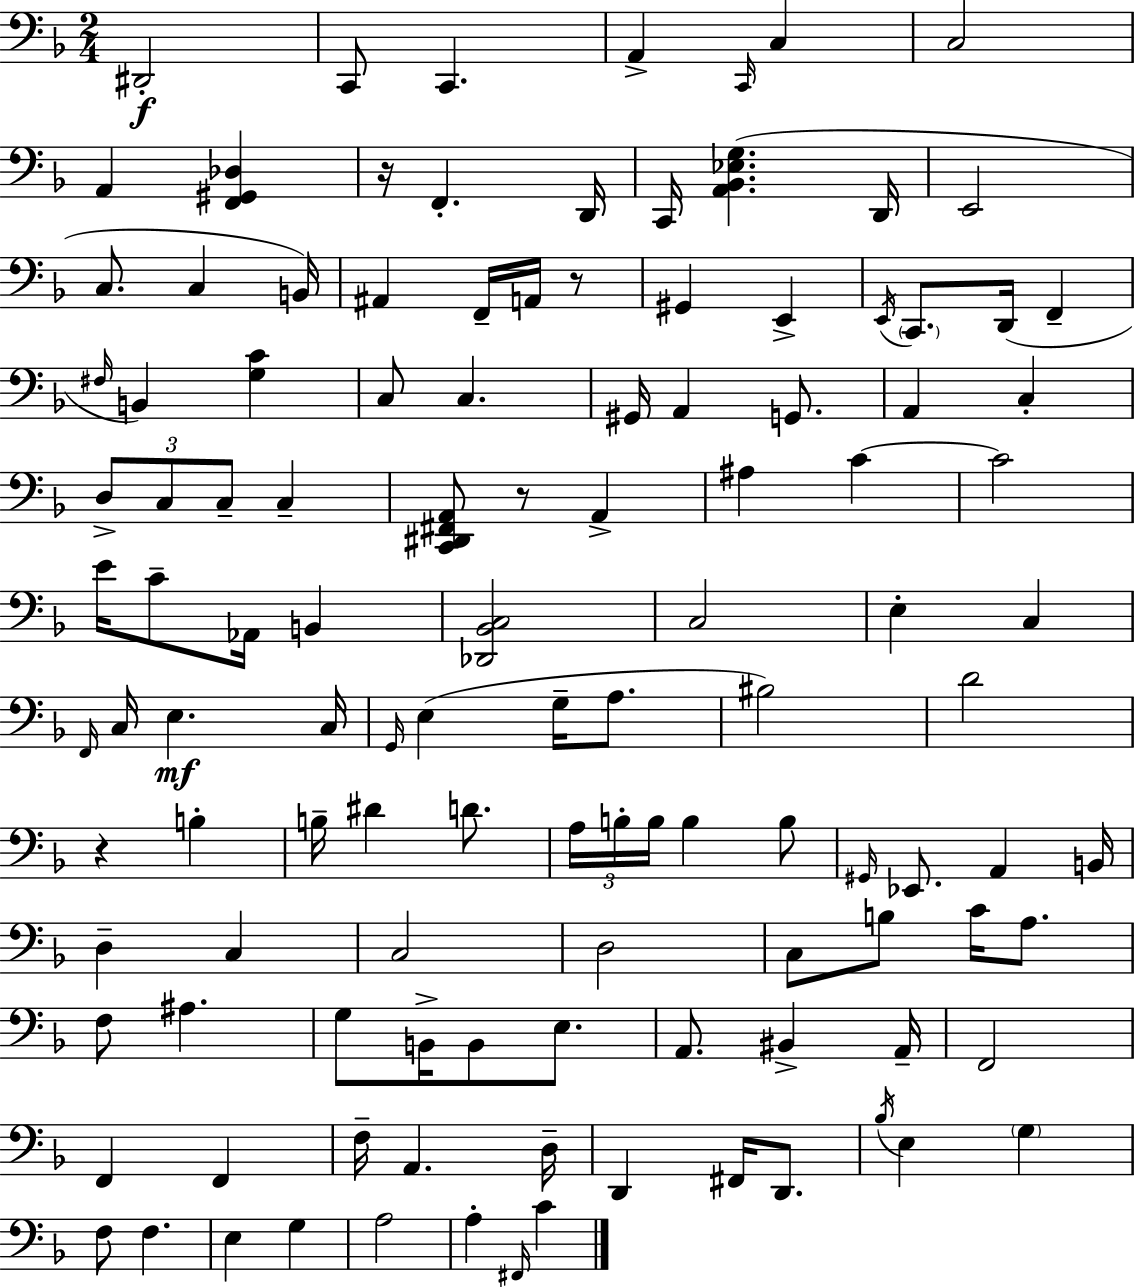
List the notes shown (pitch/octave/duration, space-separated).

D#2/h C2/e C2/q. A2/q {C2/s} C3/q C3/h A2/q [F2,G#2,Db3]/q R/s F2/q. D2/s C2/s [A2,Bb2,Eb3,G3]/q. D2/s E2/h C3/e. C3/q B2/s A#2/q F2/s A2/s R/e G#2/q E2/q {E2/s} C2/e. D2/s F2/q {F#3/s} B2/q [G3,C4]/q C3/e C3/q. G#2/s A2/q G2/e. A2/q C3/q 3(D3/e C3/e C3/e) C3/q [C2,D#2,F#2,A2]/e R/e A2/q A#3/q C4/q C4/h E4/s C4/e Ab2/s B2/q [Db2,Bb2,C3]/h C3/h E3/q C3/q {F2/s} C3/s E3/q. C3/s {G2/s} E3/q G3/s A3/e. B#3/h D4/h R/q B3/q B3/s D#4/q D4/e. 3(A3/s B3/s B3/s) B3/q B3/e {G#2/s} Eb2/e. A2/q B2/s D3/q C3/q C3/h D3/h C3/e B3/e C4/s A3/e. F3/e A#3/q. G3/e B2/s B2/e E3/e. A2/e. B#2/q A2/s F2/h F2/q F2/q F3/s A2/q. D3/s D2/q F#2/s D2/e. {Bb3/s} E3/q G3/q F3/e F3/q. E3/q G3/q A3/h A3/q {F#2/s} C4/q